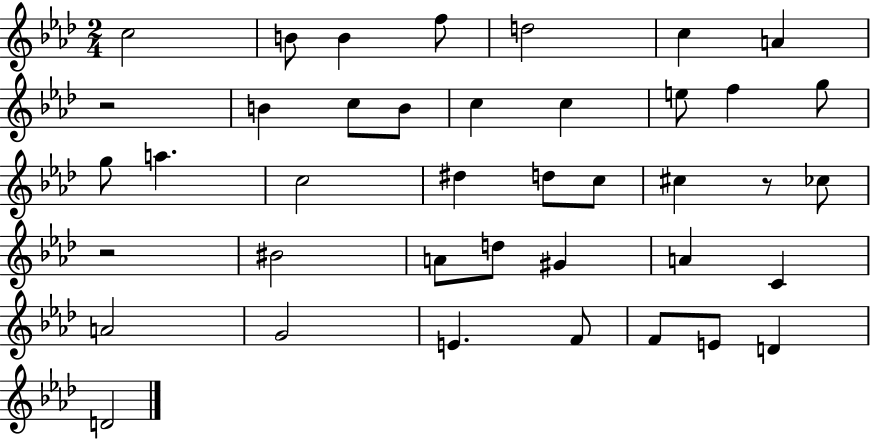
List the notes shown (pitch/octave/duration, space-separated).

C5/h B4/e B4/q F5/e D5/h C5/q A4/q R/h B4/q C5/e B4/e C5/q C5/q E5/e F5/q G5/e G5/e A5/q. C5/h D#5/q D5/e C5/e C#5/q R/e Cb5/e R/h B#4/h A4/e D5/e G#4/q A4/q C4/q A4/h G4/h E4/q. F4/e F4/e E4/e D4/q D4/h